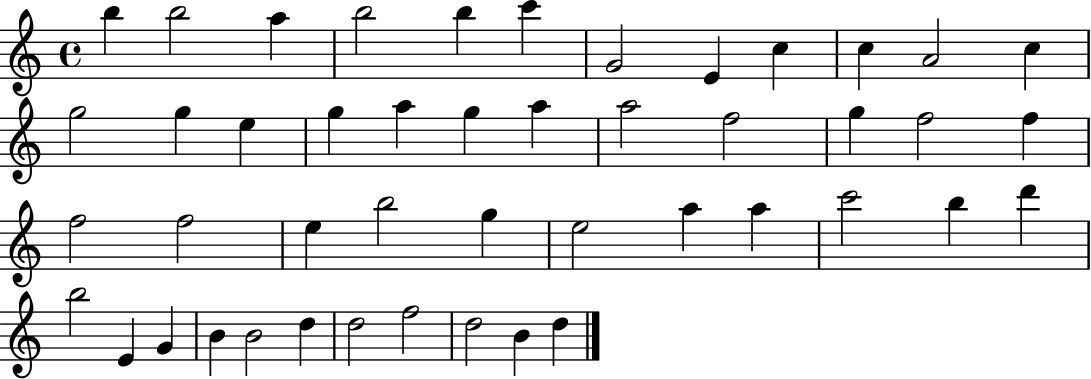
{
  \clef treble
  \time 4/4
  \defaultTimeSignature
  \key c \major
  b''4 b''2 a''4 | b''2 b''4 c'''4 | g'2 e'4 c''4 | c''4 a'2 c''4 | \break g''2 g''4 e''4 | g''4 a''4 g''4 a''4 | a''2 f''2 | g''4 f''2 f''4 | \break f''2 f''2 | e''4 b''2 g''4 | e''2 a''4 a''4 | c'''2 b''4 d'''4 | \break b''2 e'4 g'4 | b'4 b'2 d''4 | d''2 f''2 | d''2 b'4 d''4 | \break \bar "|."
}